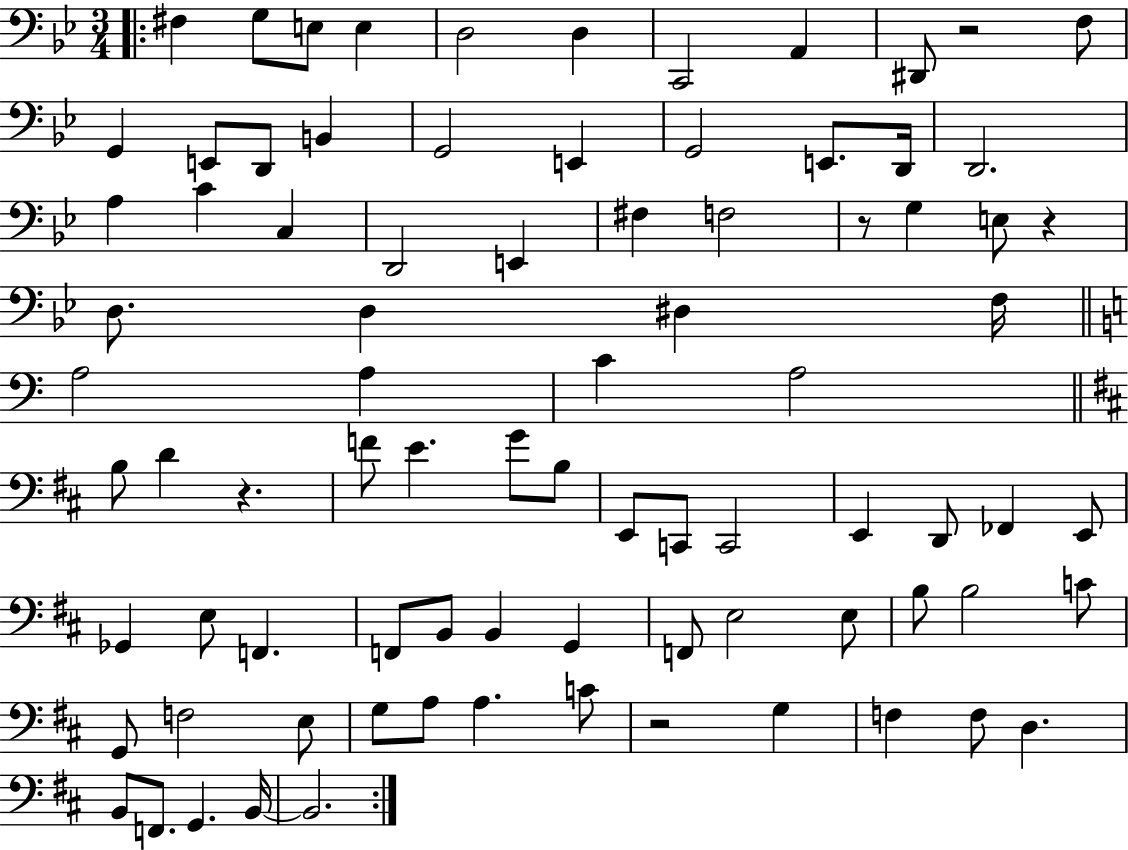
F#3/q G3/e E3/e E3/q D3/h D3/q C2/h A2/q D#2/e R/h F3/e G2/q E2/e D2/e B2/q G2/h E2/q G2/h E2/e. D2/s D2/h. A3/q C4/q C3/q D2/h E2/q F#3/q F3/h R/e G3/q E3/e R/q D3/e. D3/q D#3/q F3/s A3/h A3/q C4/q A3/h B3/e D4/q R/q. F4/e E4/q. G4/e B3/e E2/e C2/e C2/h E2/q D2/e Fb2/q E2/e Gb2/q E3/e F2/q. F2/e B2/e B2/q G2/q F2/e E3/h E3/e B3/e B3/h C4/e G2/e F3/h E3/e G3/e A3/e A3/q. C4/e R/h G3/q F3/q F3/e D3/q. B2/e F2/e. G2/q. B2/s B2/h.